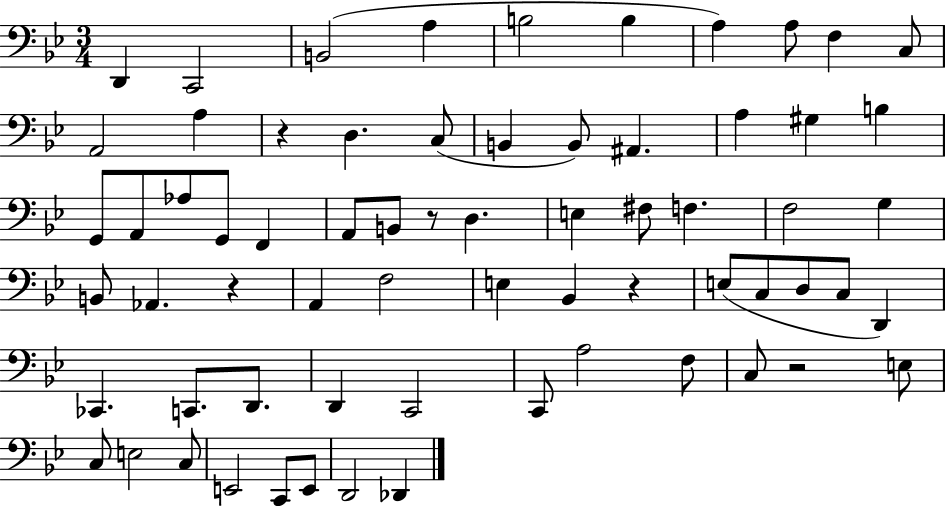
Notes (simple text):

D2/q C2/h B2/h A3/q B3/h B3/q A3/q A3/e F3/q C3/e A2/h A3/q R/q D3/q. C3/e B2/q B2/e A#2/q. A3/q G#3/q B3/q G2/e A2/e Ab3/e G2/e F2/q A2/e B2/e R/e D3/q. E3/q F#3/e F3/q. F3/h G3/q B2/e Ab2/q. R/q A2/q F3/h E3/q Bb2/q R/q E3/e C3/e D3/e C3/e D2/q Cb2/q. C2/e. D2/e. D2/q C2/h C2/e A3/h F3/e C3/e R/h E3/e C3/e E3/h C3/e E2/h C2/e E2/e D2/h Db2/q